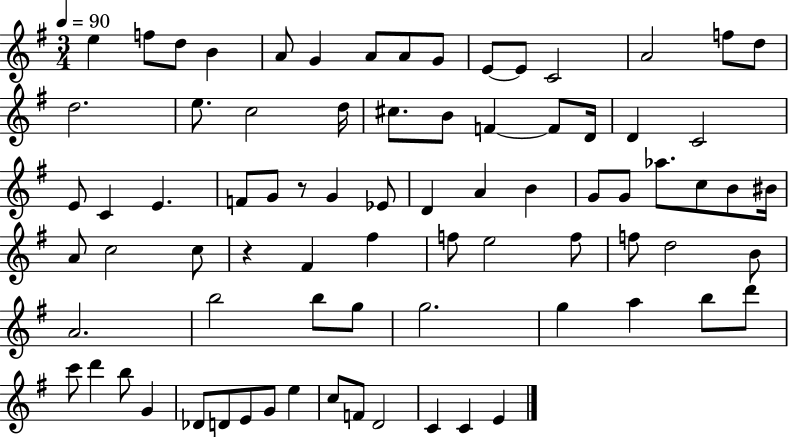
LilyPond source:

{
  \clef treble
  \numericTimeSignature
  \time 3/4
  \key g \major
  \tempo 4 = 90
  e''4 f''8 d''8 b'4 | a'8 g'4 a'8 a'8 g'8 | e'8~ e'8 c'2 | a'2 f''8 d''8 | \break d''2. | e''8. c''2 d''16 | cis''8. b'8 f'4~ f'8 d'16 | d'4 c'2 | \break e'8 c'4 e'4. | f'8 g'8 r8 g'4 ees'8 | d'4 a'4 b'4 | g'8 g'8 aes''8. c''8 b'8 bis'16 | \break a'8 c''2 c''8 | r4 fis'4 fis''4 | f''8 e''2 f''8 | f''8 d''2 b'8 | \break a'2. | b''2 b''8 g''8 | g''2. | g''4 a''4 b''8 d'''8 | \break c'''8 d'''4 b''8 g'4 | des'8 d'8 e'8 g'8 e''4 | c''8 f'8 d'2 | c'4 c'4 e'4 | \break \bar "|."
}